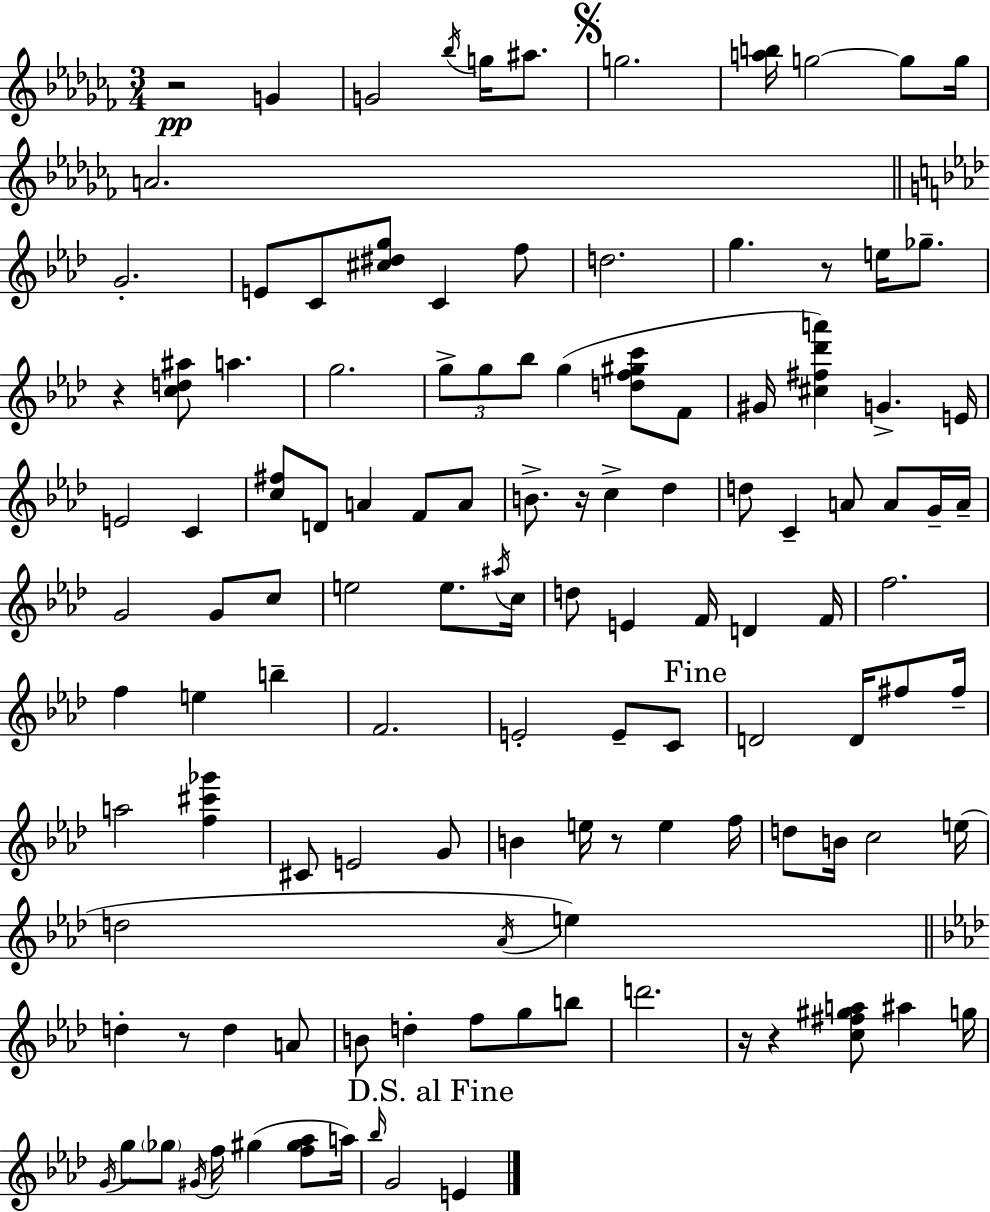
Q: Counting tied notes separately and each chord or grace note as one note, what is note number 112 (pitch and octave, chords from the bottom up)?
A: G4